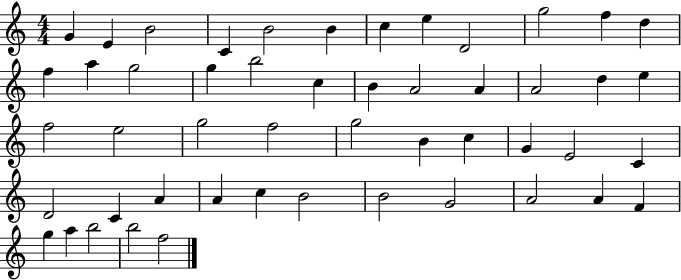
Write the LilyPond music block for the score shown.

{
  \clef treble
  \numericTimeSignature
  \time 4/4
  \key c \major
  g'4 e'4 b'2 | c'4 b'2 b'4 | c''4 e''4 d'2 | g''2 f''4 d''4 | \break f''4 a''4 g''2 | g''4 b''2 c''4 | b'4 a'2 a'4 | a'2 d''4 e''4 | \break f''2 e''2 | g''2 f''2 | g''2 b'4 c''4 | g'4 e'2 c'4 | \break d'2 c'4 a'4 | a'4 c''4 b'2 | b'2 g'2 | a'2 a'4 f'4 | \break g''4 a''4 b''2 | b''2 f''2 | \bar "|."
}